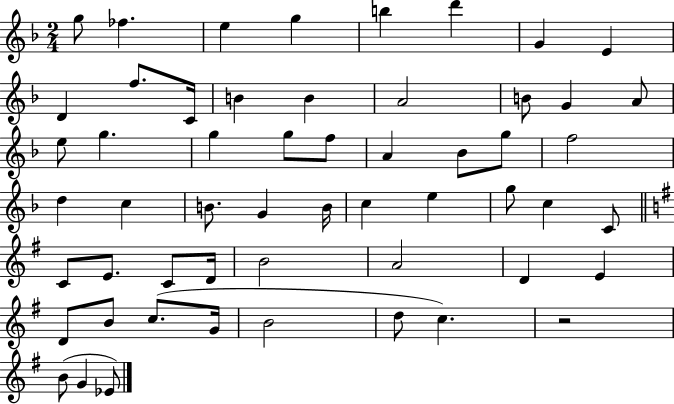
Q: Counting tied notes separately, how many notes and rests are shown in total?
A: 55